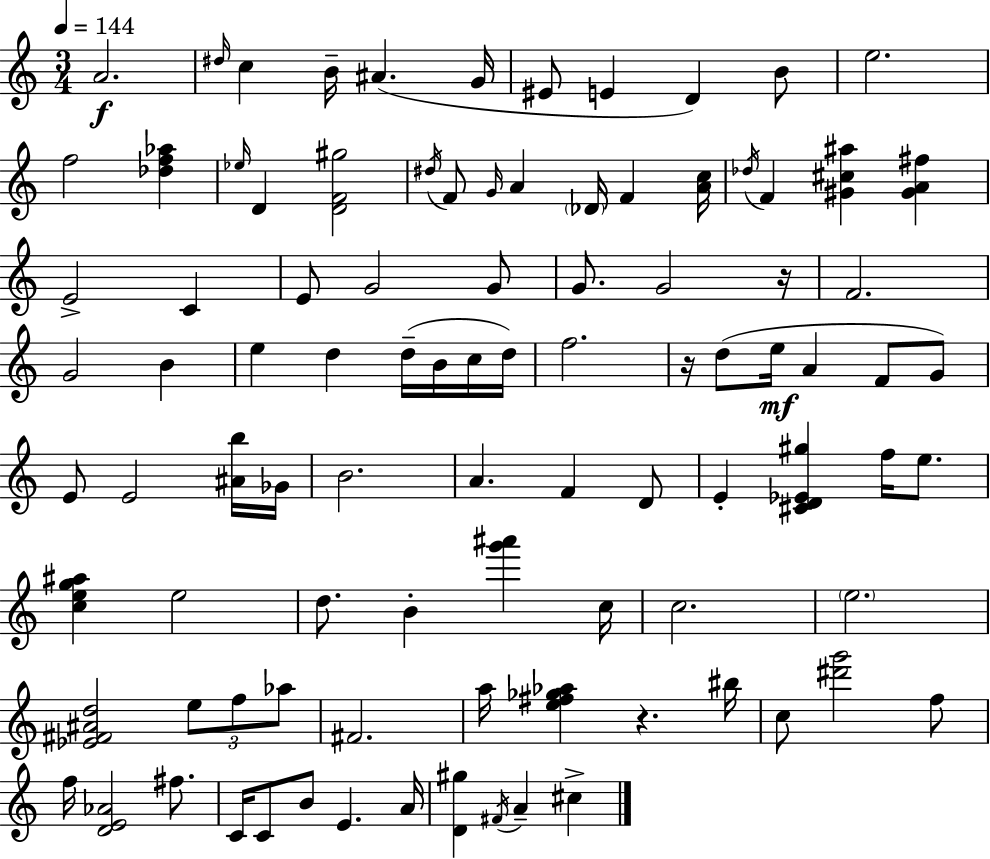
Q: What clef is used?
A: treble